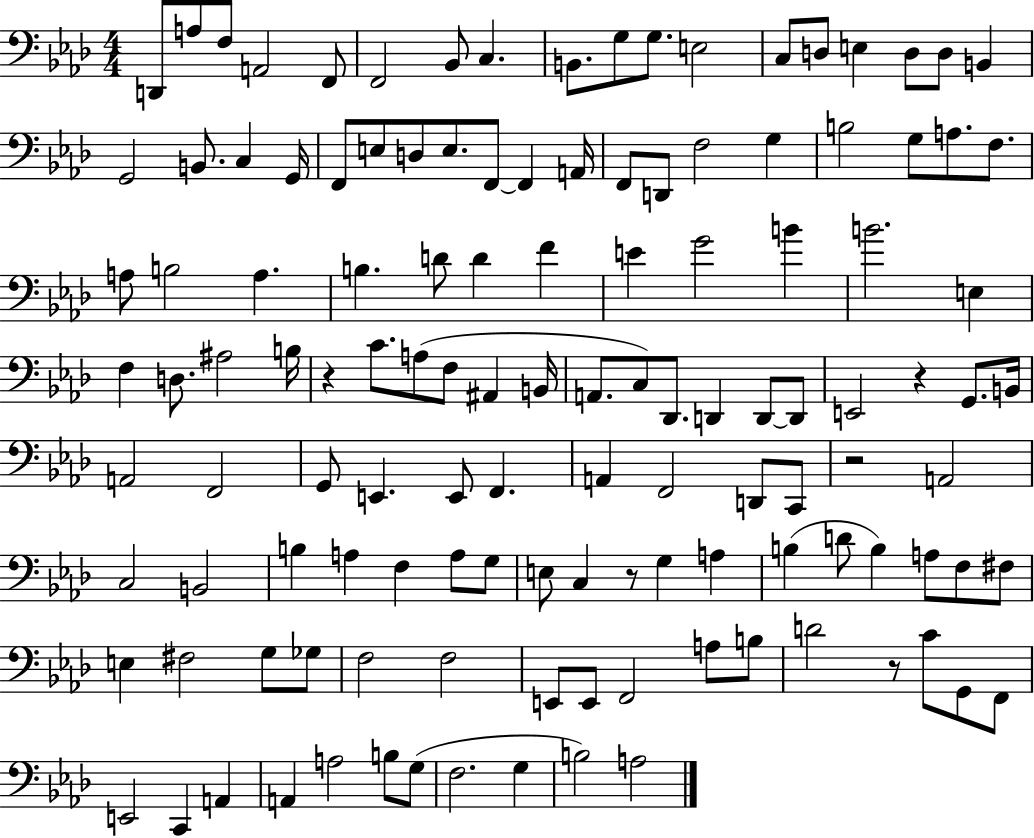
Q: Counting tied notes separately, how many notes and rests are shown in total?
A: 126